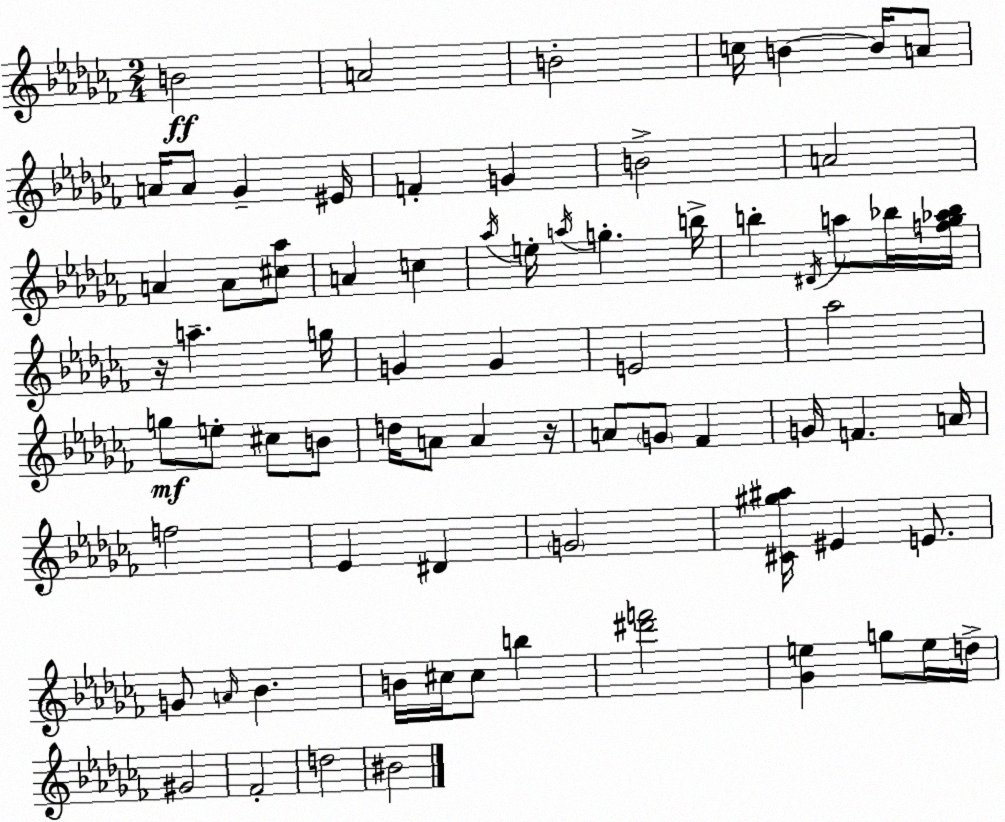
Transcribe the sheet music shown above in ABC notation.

X:1
T:
M:2/4
L:1/8
K:Abm
!ff!=B4 | =A4 | .=B4 | =c/2 =B2- =B/2 =A |
=A/2 =A !tenuto!G2 ^E/2 | .=F2 =G2 | !accent!=B4 | =A4 |
=A2 =A [^c_a] | =A2 =c2 | {/a/2} .=e/2 {/=a/2} .=g3 !accent!=b/2 | .=b2 {/^D/2} =a _b/2 [=fg_a_b]/2 |
z/2 !tenuto!=a3 =g/2 | =G2 =G2 | =E4 | a4 |
!mf!=g .=e ^c =B | =d/2 =A =A2 z/2 | =A =G F2 | =G/2 =F3 =A/2 |
=f4 | E2 ^D2 | =G4 | [^C^g^a]/2 ^E2 =E3/2 |
=G {=A/2} B3 | =B/2 ^c/2 ^c =b2 | [^d'=f']4 | [G=e]2 =g =e/2 !accent!=d/2 |
^G4 | .F4 | =d4 | ^B4 |]